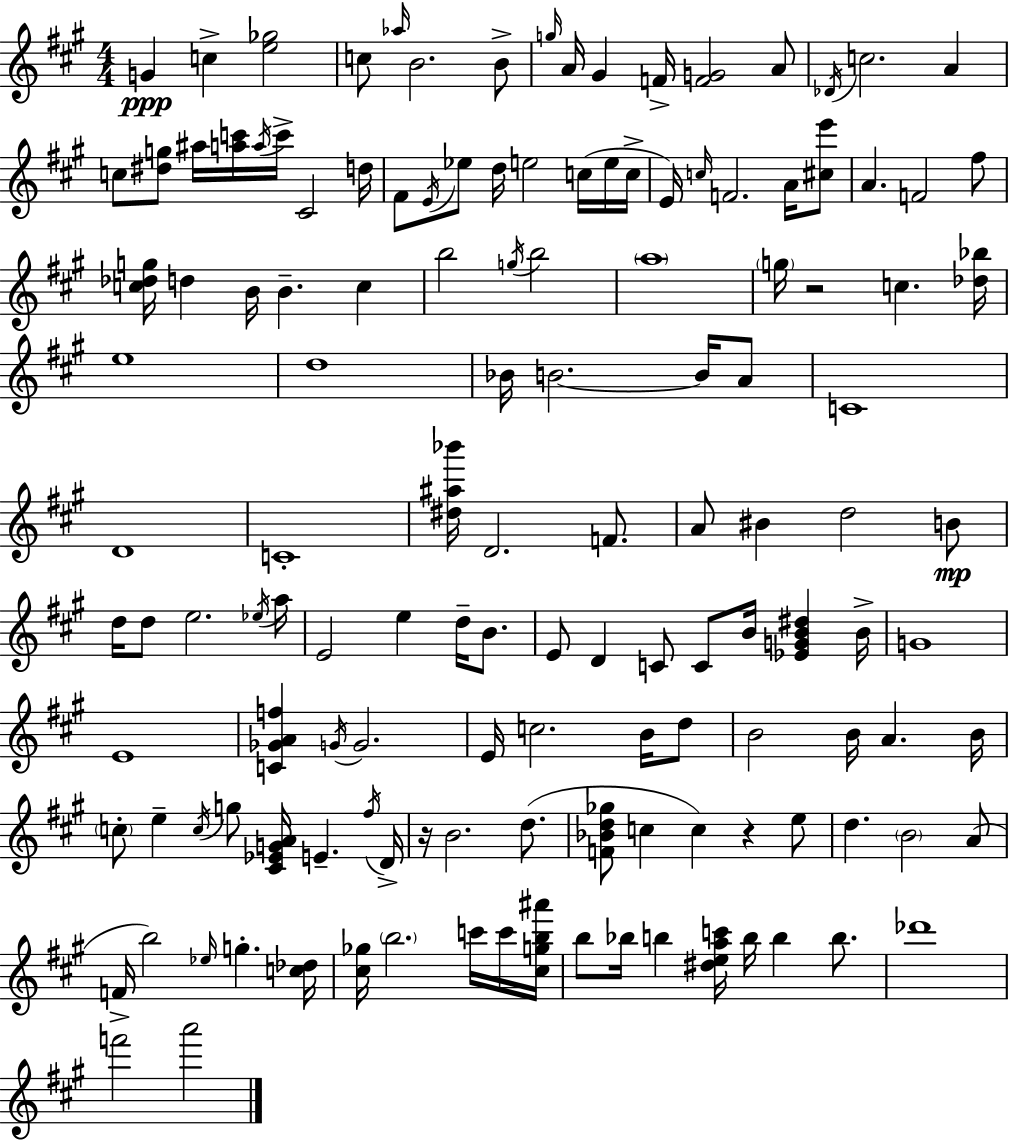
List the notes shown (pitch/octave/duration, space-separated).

G4/q C5/q [E5,Gb5]/h C5/e {Ab5/s} B4/h. B4/e {G5/s} A4/s G#4/q F4/s [F4,G4]/h A4/e {Db4/s} C5/h. A4/q C5/e [D#5,G5]/e A#5/s [A5,C6]/s {A5/s} C6/s C#4/h D5/s F#4/e {E4/s} Eb5/e D5/s E5/h C5/s E5/s C5/s E4/s {C5/s} F4/h. A4/s [C#5,E6]/e A4/q. F4/h F#5/e [C5,Db5,G5]/s D5/q B4/s B4/q. C5/q B5/h {G5/s} B5/h A5/w G5/s R/h C5/q. [Db5,Bb5]/s E5/w D5/w Bb4/s B4/h. B4/s A4/e C4/w D4/w C4/w [D#5,A#5,Bb6]/s D4/h. F4/e. A4/e B#4/q D5/h B4/e D5/s D5/e E5/h. {Eb5/s} A5/s E4/h E5/q D5/s B4/e. E4/e D4/q C4/e C4/e B4/s [Eb4,G4,B4,D#5]/q B4/s G4/w E4/w [C4,Gb4,A4,F5]/q {G4/s} G4/h. E4/s C5/h. B4/s D5/e B4/h B4/s A4/q. B4/s C5/e E5/q {C5/s} G5/e [C#4,Eb4,G4,A4]/s E4/q. {F#5/s} D4/s R/s B4/h. D5/e. [F4,Bb4,D5,Gb5]/e C5/q C5/q R/q E5/e D5/q. B4/h A4/e F4/s B5/h {Eb5/s} G5/q. [C5,Db5]/s [C#5,Gb5]/s B5/h. C6/s C6/s [C#5,G5,B5,A#6]/s B5/e Bb5/s B5/q [D#5,E5,A5,C6]/s B5/s B5/q B5/e. Db6/w F6/h A6/h